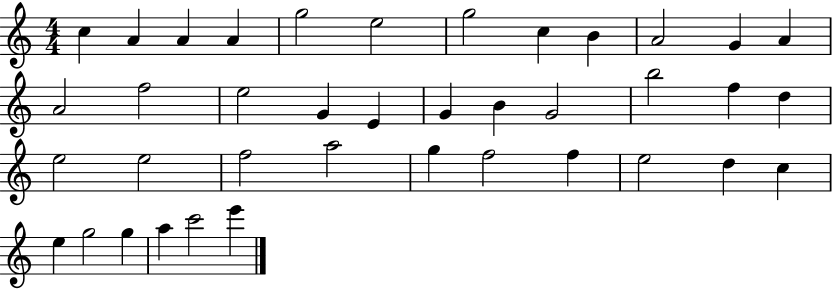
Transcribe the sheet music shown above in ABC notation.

X:1
T:
M:4/4
L:1/8
K:C
c2 A2 A2 A2 | g4 e4 | g4 c2 B2 | A4 G2 A2 |
A4 f4 | e4 G2 E2 | G2 B2 G4 | b4 f2 d2 |
e4 e4 | f4 a4 | g2 f4 f2 | e4 d2 c2 |
e2 g4 g2 | a2 c'4 e'2 |]